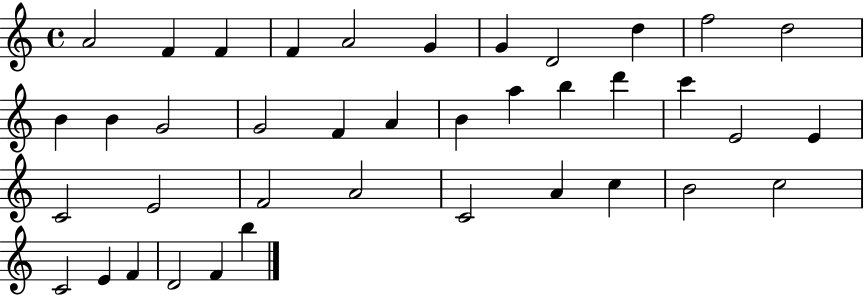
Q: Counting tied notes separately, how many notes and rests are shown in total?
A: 39